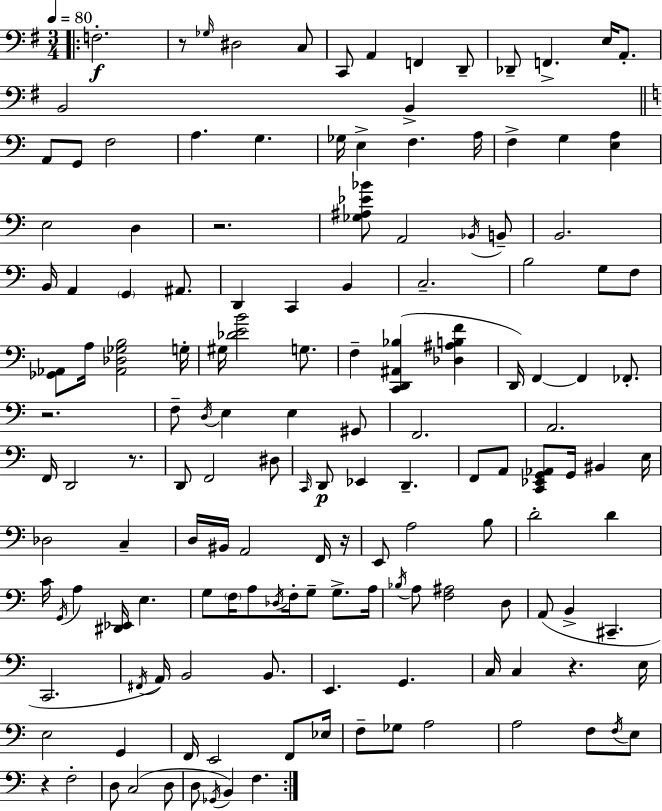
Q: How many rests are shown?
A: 7